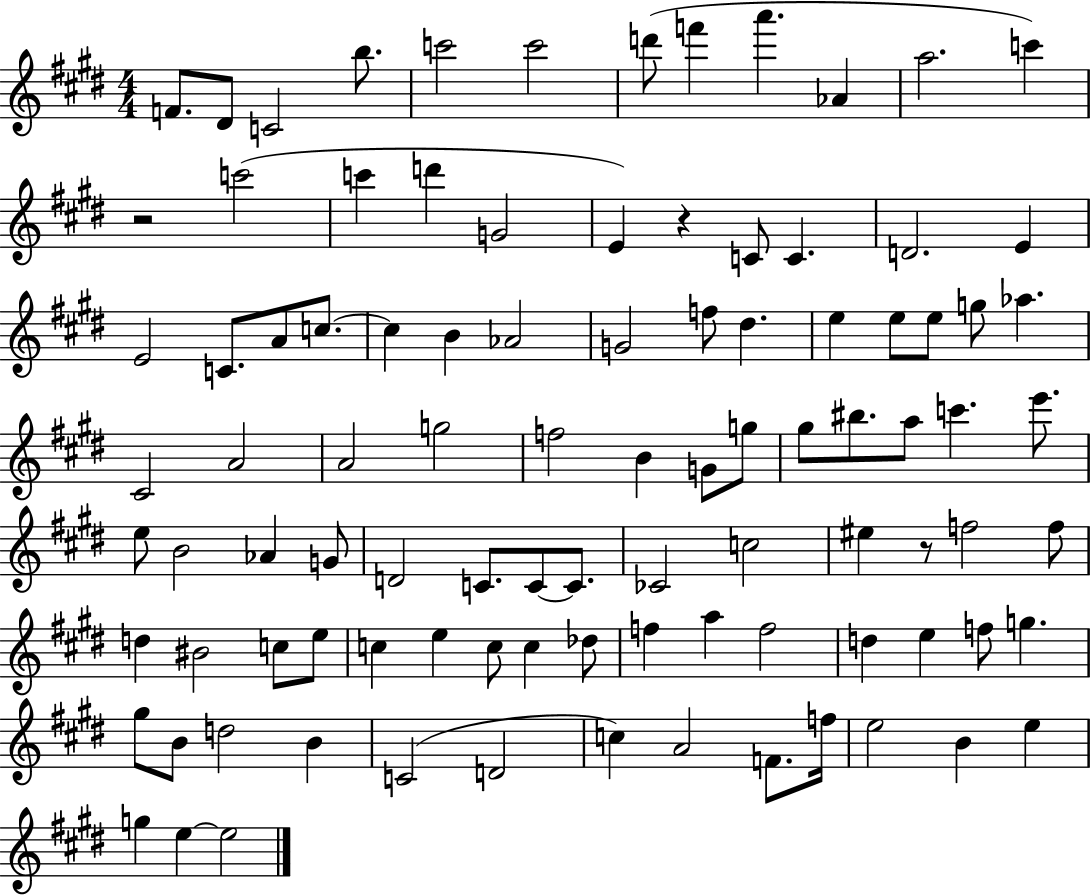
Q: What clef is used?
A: treble